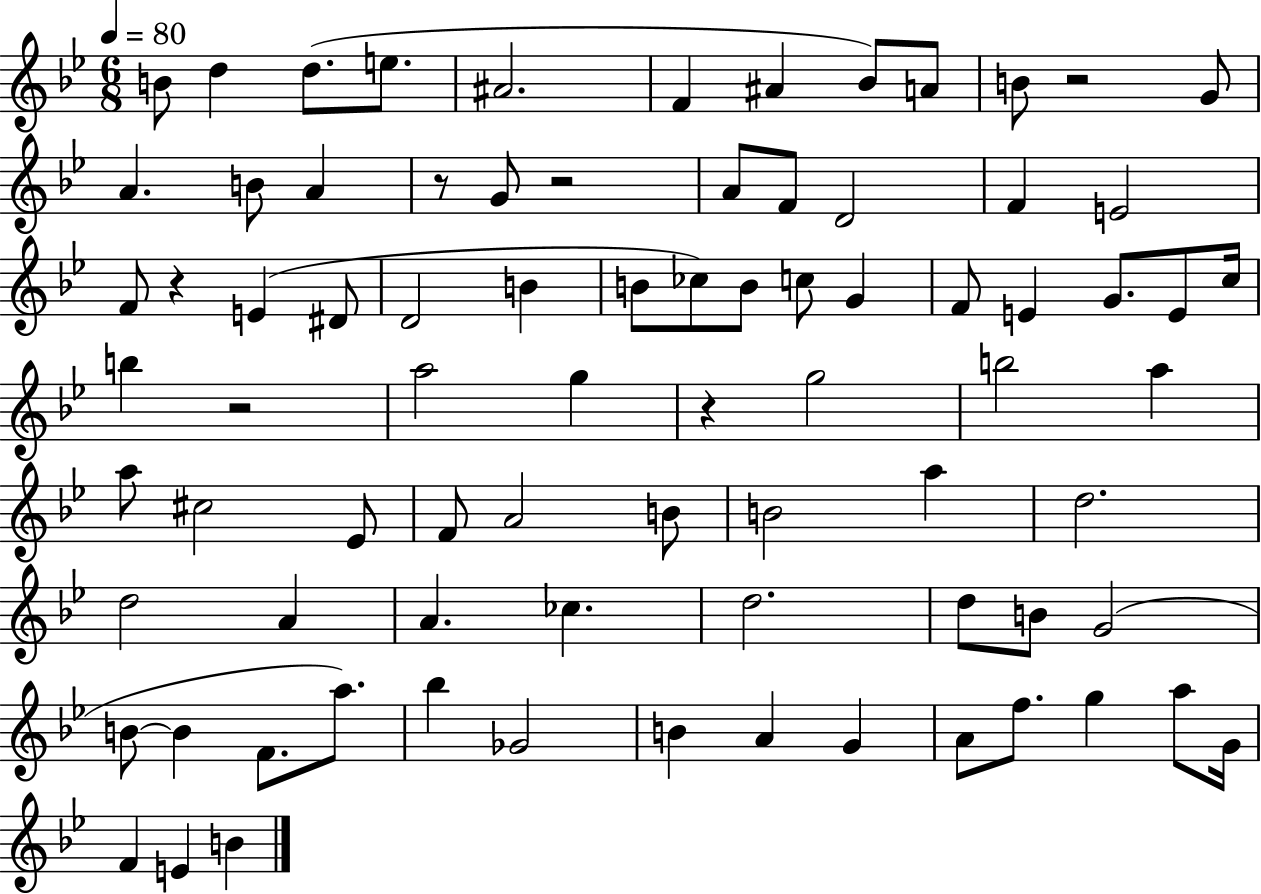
X:1
T:
M:6/8
L:1/8
Q:1/4=80
K:Bb
=B d2 (d3/2 =e3/2 | ^A6 | F2 ^A2 B) =A | =B z4 G |
A3 =B A2 | z G z4 | A F D4 | F2 =E4 |
F z2 (=E2 ^D | D4 =B2 | =B _c) =B =c G2 | F =E2 G3/2 =E c/2 |
=b2 z4 | a4 g2 | z2 g4 | =b4 a2 |
a ^c4 E | F A4 =B | =B4 a2 | d6 |
d4 A2 | A3 _c3 | d6 | d =B (G4 |
=B- =B2 F3/2 a3/2) | b2 _G4 | =B2 A2 G2 | A f3/2 g2 a G/2 |
F2 =E2 =B2 |]